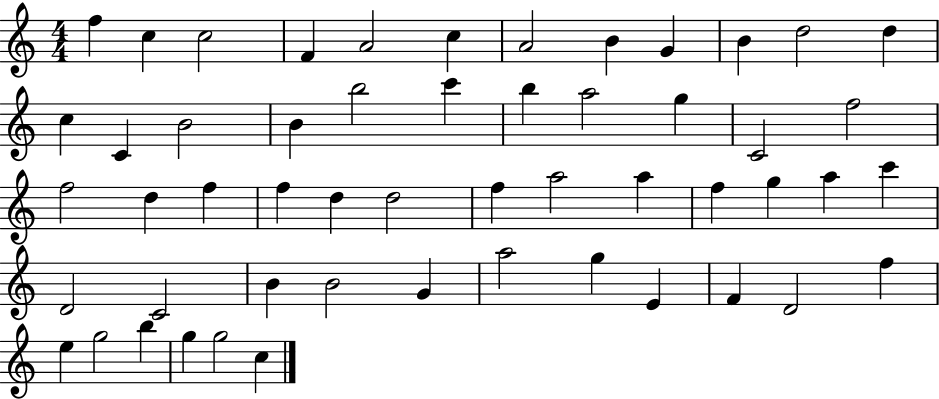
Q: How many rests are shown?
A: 0